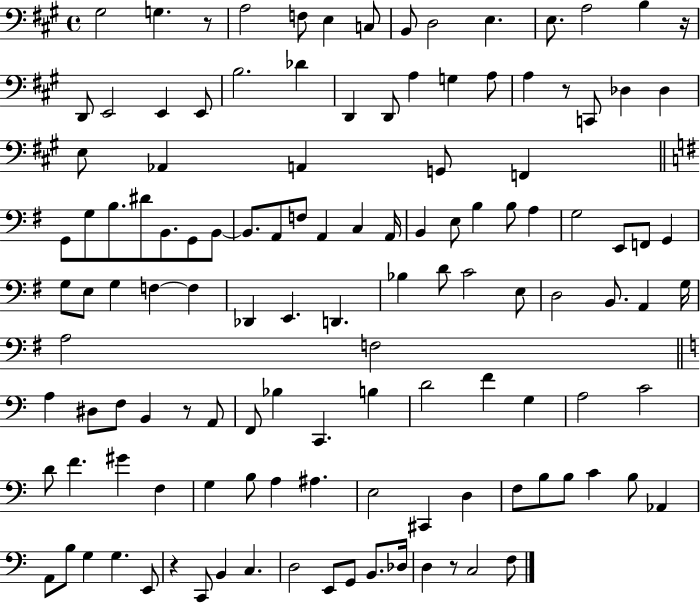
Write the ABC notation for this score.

X:1
T:
M:C
L:1/8
K:A clef=bass
G,4 =G,3 z | A,4 =F, E,2 =C, | B,, D,4 E,3 | E,3/2 A,4 B,2 z/2 |
D,, E,,4 E,,2 E,, | B,6 _D2 | D,,2 D,, A,2 =G,2 A, | A,2 z =C,, _D,2 _D,2 |
E, _A,,2 =A,,2 =G,, =F,,2 ||
K:Em clef=bass
G,, G, B,3/2 ^D B,,3/2 G,, B,,- | B,,3/2 A,, =F, A,,2 C,2 A,,/2 | B,,2 E, B,2 B, A,2 | G,4 E,, =F,, G,,2 |
G, E, G,2 =F,2- =F,2 | _D,,2 E,,3 =D,,3 | _B,2 D C4 E, | D,4 B,,3/2 A,,2 G,/2 |
A,4 =F,4 ||
K:C clef=bass
A,2 ^D, F, B,,2 z A,, | F,, _B,2 C,,3 =B,2 | D4 F2 G,2 | A,4 C4 |
D F3 ^G2 F,2 | G,2 B, A,2 ^A,3 | E,4 ^C,,2 D,2 | F, B, B, C2 B, _A,,2 |
A,, B, G,2 G,3 E,, | z2 C,, B,,2 C,3 | D,4 E,, G,, B,,3/2 _D,/2 | D,2 z C,4 F, |]